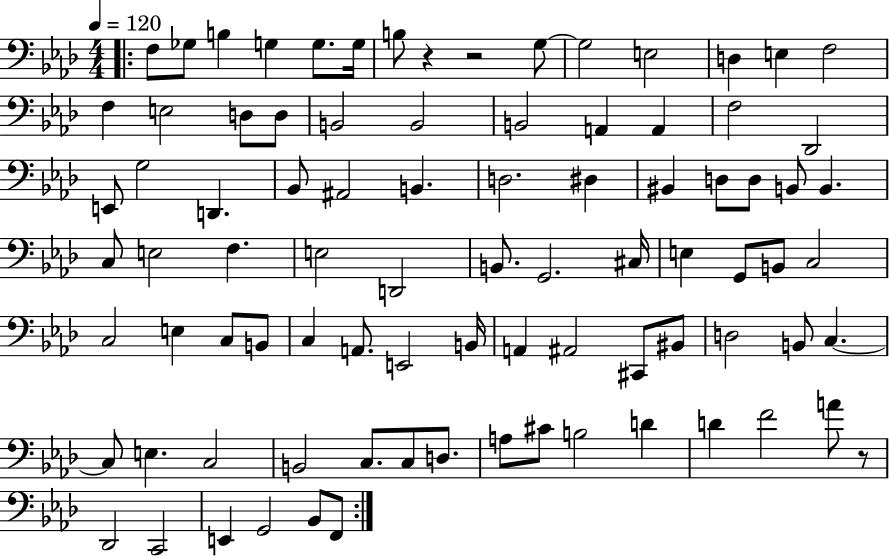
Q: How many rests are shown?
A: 3